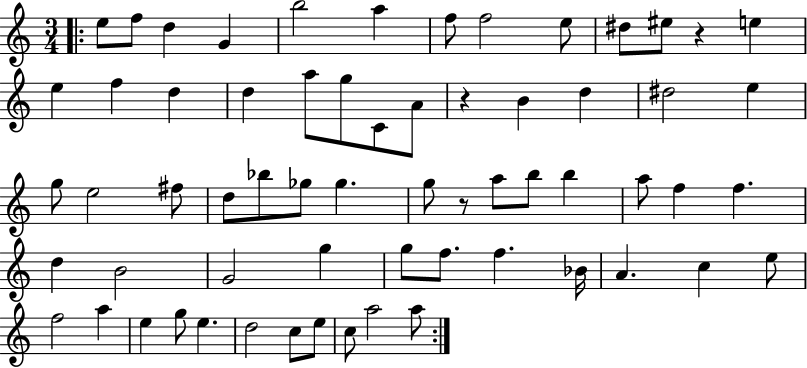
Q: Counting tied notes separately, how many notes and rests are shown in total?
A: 63